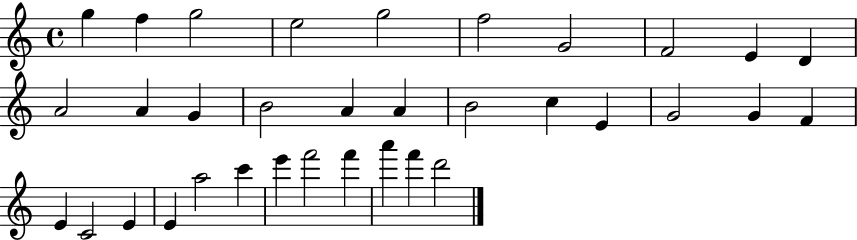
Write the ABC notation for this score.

X:1
T:
M:C
L:1/8
K:C
g2 f2 g4 | e4 g4 | f4 G4 | F4 E2 D2 |
A4 A2 G2 | B4 A2 A2 | B4 c2 E2 | G4 G2 F2 |
E2 C4 E2 | E2 a4 c'2 | e'2 f'4 f'2 | a'2 f'2 d'4 |]